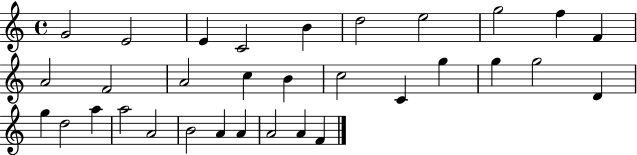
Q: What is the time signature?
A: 4/4